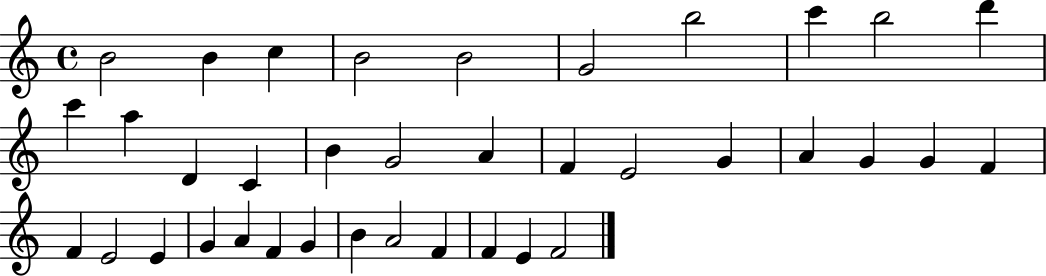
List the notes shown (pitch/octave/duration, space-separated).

B4/h B4/q C5/q B4/h B4/h G4/h B5/h C6/q B5/h D6/q C6/q A5/q D4/q C4/q B4/q G4/h A4/q F4/q E4/h G4/q A4/q G4/q G4/q F4/q F4/q E4/h E4/q G4/q A4/q F4/q G4/q B4/q A4/h F4/q F4/q E4/q F4/h